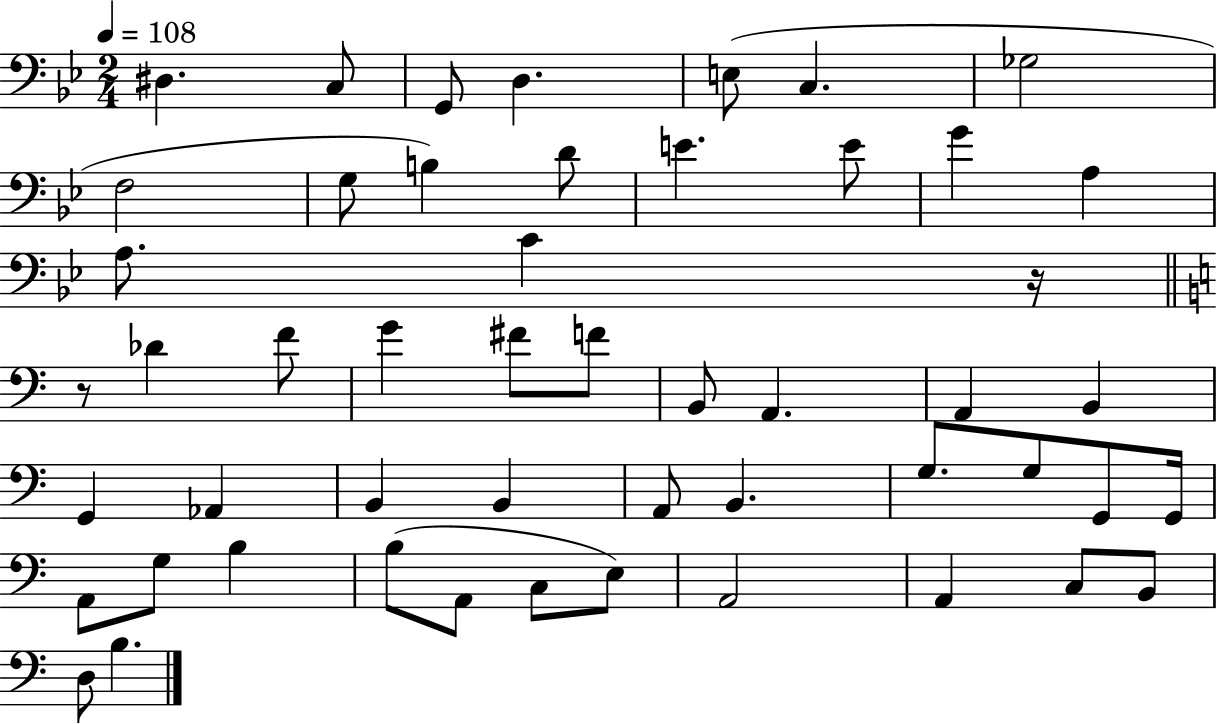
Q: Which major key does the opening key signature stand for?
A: Bb major